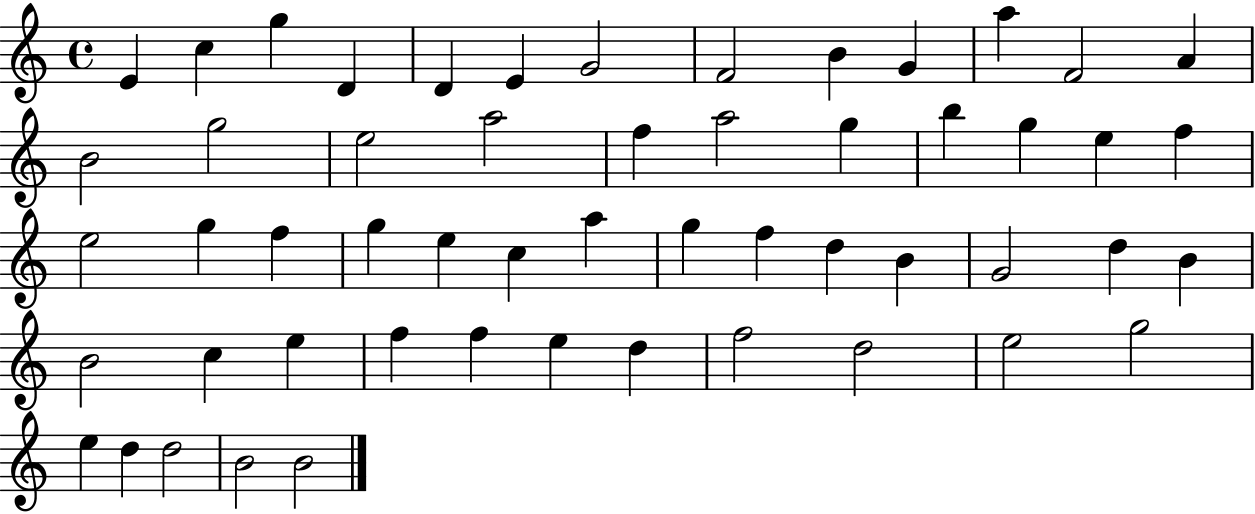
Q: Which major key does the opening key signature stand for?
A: C major